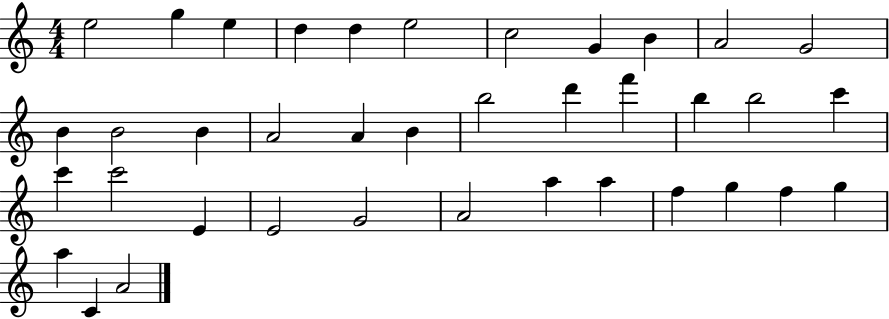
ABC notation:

X:1
T:
M:4/4
L:1/8
K:C
e4 g2 e2 | d2 d2 e4 | c4 G2 B2 | A4 G4 |
B2 B4 B2 | A4 A2 B2 | b4 d'2 f'2 | b2 b4 c'2 |
c'2 c'4 E2 | E4 G4 | A4 a2 a2 | f2 g2 f2 g2 |
a2 C2 A4 |]